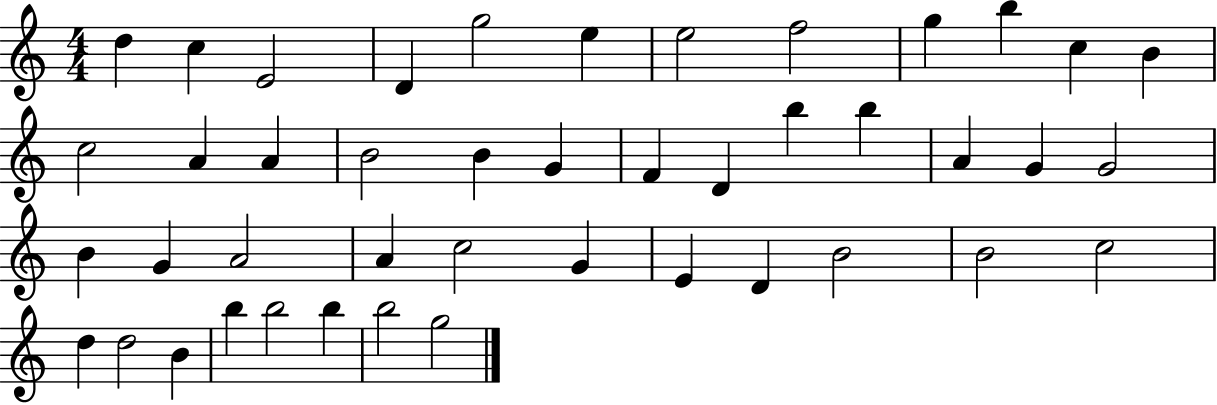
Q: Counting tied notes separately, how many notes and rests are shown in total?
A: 44